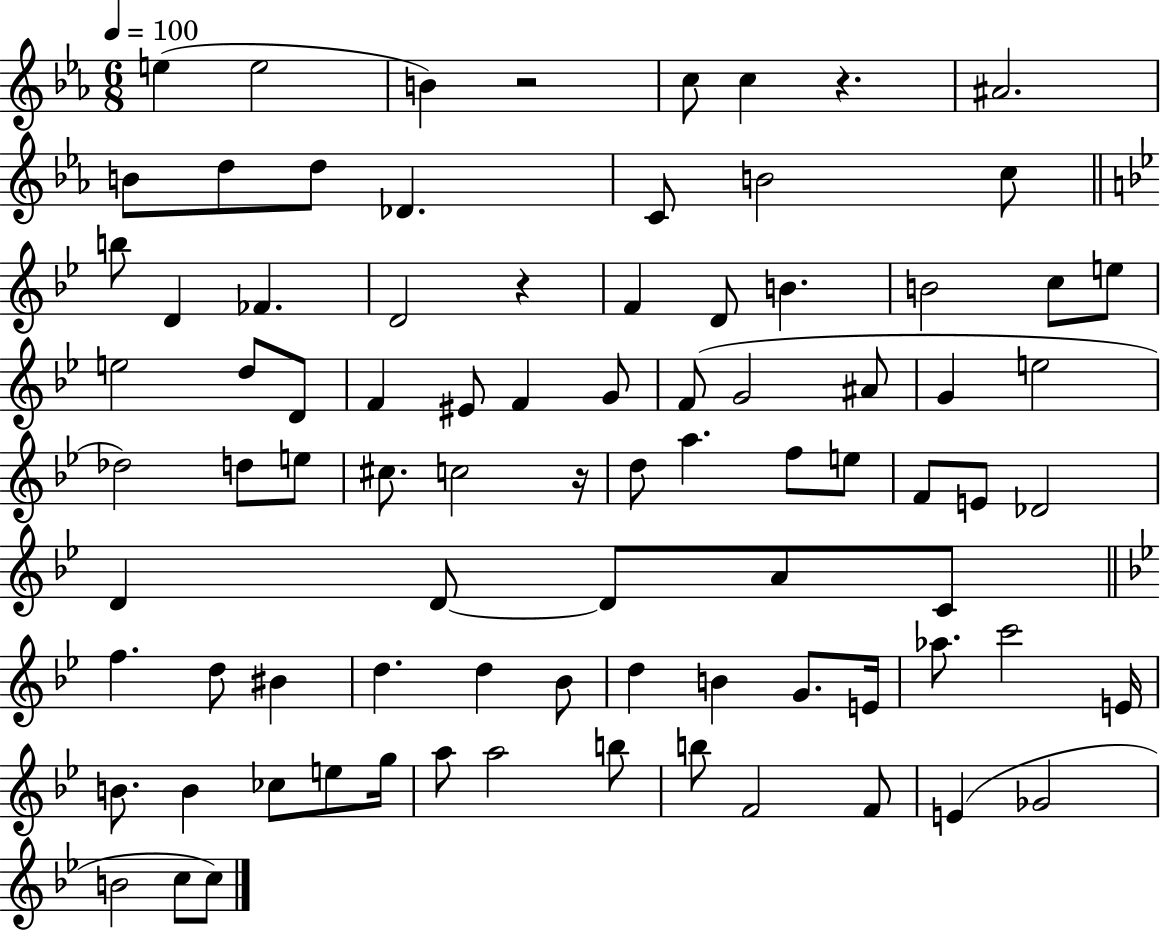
E5/q E5/h B4/q R/h C5/e C5/q R/q. A#4/h. B4/e D5/e D5/e Db4/q. C4/e B4/h C5/e B5/e D4/q Fb4/q. D4/h R/q F4/q D4/e B4/q. B4/h C5/e E5/e E5/h D5/e D4/e F4/q E#4/e F4/q G4/e F4/e G4/h A#4/e G4/q E5/h Db5/h D5/e E5/e C#5/e. C5/h R/s D5/e A5/q. F5/e E5/e F4/e E4/e Db4/h D4/q D4/e D4/e A4/e C4/e F5/q. D5/e B#4/q D5/q. D5/q Bb4/e D5/q B4/q G4/e. E4/s Ab5/e. C6/h E4/s B4/e. B4/q Cb5/e E5/e G5/s A5/e A5/h B5/e B5/e F4/h F4/e E4/q Gb4/h B4/h C5/e C5/e